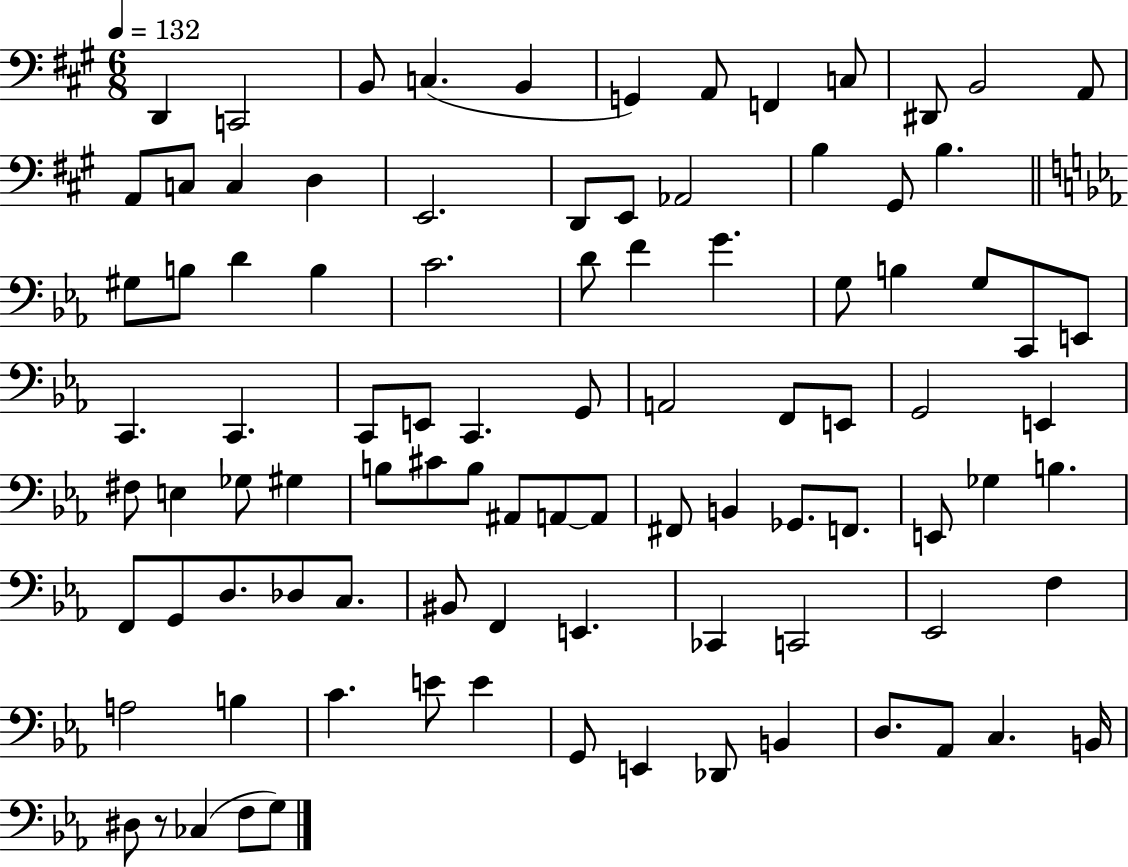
X:1
T:
M:6/8
L:1/8
Q:1/4=132
K:A clef=bass
D,,2 =C,,4 | B,, (=C,3 B,,2 | =G,,2) A,, =F,,2 =C, | ^D,, B,,4 A,, |
A,, =C, =C,2 D,2 | E,,6 | D,, E,, _A,,4 | B,2 G,, B,3 ||
K:Eb clef=bass
^G, =B, D2 =B,2 | C6 | D F2 G3 | G, =B,2 G, C,, =E,, |
C,,3 C,,3 | C,, =E,, C,,3 G,, | =A,,4 F,, =E,, | G,,4 =E,,2 |
^F, =E,2 _G, ^G,2 | =B, ^C =B, ^A,, =A,,- =A,, | ^F,, =B,,2 _G,,3/2 =F,,3/2 | =E,, _G,2 =B,3 |
F,, G,, D,3/2 _D, C,3/2 | ^B,, F,,2 =E,,3 | _C,,2 =C,,4 | E,,4 F,2 |
=A,4 =B,2 | C3 =E =E2 | G,, =E,,2 _D,, =B,,2 | D,3/2 A,, C,3 =B,,/2 |
^D, z (_C,2 F, G,) |]